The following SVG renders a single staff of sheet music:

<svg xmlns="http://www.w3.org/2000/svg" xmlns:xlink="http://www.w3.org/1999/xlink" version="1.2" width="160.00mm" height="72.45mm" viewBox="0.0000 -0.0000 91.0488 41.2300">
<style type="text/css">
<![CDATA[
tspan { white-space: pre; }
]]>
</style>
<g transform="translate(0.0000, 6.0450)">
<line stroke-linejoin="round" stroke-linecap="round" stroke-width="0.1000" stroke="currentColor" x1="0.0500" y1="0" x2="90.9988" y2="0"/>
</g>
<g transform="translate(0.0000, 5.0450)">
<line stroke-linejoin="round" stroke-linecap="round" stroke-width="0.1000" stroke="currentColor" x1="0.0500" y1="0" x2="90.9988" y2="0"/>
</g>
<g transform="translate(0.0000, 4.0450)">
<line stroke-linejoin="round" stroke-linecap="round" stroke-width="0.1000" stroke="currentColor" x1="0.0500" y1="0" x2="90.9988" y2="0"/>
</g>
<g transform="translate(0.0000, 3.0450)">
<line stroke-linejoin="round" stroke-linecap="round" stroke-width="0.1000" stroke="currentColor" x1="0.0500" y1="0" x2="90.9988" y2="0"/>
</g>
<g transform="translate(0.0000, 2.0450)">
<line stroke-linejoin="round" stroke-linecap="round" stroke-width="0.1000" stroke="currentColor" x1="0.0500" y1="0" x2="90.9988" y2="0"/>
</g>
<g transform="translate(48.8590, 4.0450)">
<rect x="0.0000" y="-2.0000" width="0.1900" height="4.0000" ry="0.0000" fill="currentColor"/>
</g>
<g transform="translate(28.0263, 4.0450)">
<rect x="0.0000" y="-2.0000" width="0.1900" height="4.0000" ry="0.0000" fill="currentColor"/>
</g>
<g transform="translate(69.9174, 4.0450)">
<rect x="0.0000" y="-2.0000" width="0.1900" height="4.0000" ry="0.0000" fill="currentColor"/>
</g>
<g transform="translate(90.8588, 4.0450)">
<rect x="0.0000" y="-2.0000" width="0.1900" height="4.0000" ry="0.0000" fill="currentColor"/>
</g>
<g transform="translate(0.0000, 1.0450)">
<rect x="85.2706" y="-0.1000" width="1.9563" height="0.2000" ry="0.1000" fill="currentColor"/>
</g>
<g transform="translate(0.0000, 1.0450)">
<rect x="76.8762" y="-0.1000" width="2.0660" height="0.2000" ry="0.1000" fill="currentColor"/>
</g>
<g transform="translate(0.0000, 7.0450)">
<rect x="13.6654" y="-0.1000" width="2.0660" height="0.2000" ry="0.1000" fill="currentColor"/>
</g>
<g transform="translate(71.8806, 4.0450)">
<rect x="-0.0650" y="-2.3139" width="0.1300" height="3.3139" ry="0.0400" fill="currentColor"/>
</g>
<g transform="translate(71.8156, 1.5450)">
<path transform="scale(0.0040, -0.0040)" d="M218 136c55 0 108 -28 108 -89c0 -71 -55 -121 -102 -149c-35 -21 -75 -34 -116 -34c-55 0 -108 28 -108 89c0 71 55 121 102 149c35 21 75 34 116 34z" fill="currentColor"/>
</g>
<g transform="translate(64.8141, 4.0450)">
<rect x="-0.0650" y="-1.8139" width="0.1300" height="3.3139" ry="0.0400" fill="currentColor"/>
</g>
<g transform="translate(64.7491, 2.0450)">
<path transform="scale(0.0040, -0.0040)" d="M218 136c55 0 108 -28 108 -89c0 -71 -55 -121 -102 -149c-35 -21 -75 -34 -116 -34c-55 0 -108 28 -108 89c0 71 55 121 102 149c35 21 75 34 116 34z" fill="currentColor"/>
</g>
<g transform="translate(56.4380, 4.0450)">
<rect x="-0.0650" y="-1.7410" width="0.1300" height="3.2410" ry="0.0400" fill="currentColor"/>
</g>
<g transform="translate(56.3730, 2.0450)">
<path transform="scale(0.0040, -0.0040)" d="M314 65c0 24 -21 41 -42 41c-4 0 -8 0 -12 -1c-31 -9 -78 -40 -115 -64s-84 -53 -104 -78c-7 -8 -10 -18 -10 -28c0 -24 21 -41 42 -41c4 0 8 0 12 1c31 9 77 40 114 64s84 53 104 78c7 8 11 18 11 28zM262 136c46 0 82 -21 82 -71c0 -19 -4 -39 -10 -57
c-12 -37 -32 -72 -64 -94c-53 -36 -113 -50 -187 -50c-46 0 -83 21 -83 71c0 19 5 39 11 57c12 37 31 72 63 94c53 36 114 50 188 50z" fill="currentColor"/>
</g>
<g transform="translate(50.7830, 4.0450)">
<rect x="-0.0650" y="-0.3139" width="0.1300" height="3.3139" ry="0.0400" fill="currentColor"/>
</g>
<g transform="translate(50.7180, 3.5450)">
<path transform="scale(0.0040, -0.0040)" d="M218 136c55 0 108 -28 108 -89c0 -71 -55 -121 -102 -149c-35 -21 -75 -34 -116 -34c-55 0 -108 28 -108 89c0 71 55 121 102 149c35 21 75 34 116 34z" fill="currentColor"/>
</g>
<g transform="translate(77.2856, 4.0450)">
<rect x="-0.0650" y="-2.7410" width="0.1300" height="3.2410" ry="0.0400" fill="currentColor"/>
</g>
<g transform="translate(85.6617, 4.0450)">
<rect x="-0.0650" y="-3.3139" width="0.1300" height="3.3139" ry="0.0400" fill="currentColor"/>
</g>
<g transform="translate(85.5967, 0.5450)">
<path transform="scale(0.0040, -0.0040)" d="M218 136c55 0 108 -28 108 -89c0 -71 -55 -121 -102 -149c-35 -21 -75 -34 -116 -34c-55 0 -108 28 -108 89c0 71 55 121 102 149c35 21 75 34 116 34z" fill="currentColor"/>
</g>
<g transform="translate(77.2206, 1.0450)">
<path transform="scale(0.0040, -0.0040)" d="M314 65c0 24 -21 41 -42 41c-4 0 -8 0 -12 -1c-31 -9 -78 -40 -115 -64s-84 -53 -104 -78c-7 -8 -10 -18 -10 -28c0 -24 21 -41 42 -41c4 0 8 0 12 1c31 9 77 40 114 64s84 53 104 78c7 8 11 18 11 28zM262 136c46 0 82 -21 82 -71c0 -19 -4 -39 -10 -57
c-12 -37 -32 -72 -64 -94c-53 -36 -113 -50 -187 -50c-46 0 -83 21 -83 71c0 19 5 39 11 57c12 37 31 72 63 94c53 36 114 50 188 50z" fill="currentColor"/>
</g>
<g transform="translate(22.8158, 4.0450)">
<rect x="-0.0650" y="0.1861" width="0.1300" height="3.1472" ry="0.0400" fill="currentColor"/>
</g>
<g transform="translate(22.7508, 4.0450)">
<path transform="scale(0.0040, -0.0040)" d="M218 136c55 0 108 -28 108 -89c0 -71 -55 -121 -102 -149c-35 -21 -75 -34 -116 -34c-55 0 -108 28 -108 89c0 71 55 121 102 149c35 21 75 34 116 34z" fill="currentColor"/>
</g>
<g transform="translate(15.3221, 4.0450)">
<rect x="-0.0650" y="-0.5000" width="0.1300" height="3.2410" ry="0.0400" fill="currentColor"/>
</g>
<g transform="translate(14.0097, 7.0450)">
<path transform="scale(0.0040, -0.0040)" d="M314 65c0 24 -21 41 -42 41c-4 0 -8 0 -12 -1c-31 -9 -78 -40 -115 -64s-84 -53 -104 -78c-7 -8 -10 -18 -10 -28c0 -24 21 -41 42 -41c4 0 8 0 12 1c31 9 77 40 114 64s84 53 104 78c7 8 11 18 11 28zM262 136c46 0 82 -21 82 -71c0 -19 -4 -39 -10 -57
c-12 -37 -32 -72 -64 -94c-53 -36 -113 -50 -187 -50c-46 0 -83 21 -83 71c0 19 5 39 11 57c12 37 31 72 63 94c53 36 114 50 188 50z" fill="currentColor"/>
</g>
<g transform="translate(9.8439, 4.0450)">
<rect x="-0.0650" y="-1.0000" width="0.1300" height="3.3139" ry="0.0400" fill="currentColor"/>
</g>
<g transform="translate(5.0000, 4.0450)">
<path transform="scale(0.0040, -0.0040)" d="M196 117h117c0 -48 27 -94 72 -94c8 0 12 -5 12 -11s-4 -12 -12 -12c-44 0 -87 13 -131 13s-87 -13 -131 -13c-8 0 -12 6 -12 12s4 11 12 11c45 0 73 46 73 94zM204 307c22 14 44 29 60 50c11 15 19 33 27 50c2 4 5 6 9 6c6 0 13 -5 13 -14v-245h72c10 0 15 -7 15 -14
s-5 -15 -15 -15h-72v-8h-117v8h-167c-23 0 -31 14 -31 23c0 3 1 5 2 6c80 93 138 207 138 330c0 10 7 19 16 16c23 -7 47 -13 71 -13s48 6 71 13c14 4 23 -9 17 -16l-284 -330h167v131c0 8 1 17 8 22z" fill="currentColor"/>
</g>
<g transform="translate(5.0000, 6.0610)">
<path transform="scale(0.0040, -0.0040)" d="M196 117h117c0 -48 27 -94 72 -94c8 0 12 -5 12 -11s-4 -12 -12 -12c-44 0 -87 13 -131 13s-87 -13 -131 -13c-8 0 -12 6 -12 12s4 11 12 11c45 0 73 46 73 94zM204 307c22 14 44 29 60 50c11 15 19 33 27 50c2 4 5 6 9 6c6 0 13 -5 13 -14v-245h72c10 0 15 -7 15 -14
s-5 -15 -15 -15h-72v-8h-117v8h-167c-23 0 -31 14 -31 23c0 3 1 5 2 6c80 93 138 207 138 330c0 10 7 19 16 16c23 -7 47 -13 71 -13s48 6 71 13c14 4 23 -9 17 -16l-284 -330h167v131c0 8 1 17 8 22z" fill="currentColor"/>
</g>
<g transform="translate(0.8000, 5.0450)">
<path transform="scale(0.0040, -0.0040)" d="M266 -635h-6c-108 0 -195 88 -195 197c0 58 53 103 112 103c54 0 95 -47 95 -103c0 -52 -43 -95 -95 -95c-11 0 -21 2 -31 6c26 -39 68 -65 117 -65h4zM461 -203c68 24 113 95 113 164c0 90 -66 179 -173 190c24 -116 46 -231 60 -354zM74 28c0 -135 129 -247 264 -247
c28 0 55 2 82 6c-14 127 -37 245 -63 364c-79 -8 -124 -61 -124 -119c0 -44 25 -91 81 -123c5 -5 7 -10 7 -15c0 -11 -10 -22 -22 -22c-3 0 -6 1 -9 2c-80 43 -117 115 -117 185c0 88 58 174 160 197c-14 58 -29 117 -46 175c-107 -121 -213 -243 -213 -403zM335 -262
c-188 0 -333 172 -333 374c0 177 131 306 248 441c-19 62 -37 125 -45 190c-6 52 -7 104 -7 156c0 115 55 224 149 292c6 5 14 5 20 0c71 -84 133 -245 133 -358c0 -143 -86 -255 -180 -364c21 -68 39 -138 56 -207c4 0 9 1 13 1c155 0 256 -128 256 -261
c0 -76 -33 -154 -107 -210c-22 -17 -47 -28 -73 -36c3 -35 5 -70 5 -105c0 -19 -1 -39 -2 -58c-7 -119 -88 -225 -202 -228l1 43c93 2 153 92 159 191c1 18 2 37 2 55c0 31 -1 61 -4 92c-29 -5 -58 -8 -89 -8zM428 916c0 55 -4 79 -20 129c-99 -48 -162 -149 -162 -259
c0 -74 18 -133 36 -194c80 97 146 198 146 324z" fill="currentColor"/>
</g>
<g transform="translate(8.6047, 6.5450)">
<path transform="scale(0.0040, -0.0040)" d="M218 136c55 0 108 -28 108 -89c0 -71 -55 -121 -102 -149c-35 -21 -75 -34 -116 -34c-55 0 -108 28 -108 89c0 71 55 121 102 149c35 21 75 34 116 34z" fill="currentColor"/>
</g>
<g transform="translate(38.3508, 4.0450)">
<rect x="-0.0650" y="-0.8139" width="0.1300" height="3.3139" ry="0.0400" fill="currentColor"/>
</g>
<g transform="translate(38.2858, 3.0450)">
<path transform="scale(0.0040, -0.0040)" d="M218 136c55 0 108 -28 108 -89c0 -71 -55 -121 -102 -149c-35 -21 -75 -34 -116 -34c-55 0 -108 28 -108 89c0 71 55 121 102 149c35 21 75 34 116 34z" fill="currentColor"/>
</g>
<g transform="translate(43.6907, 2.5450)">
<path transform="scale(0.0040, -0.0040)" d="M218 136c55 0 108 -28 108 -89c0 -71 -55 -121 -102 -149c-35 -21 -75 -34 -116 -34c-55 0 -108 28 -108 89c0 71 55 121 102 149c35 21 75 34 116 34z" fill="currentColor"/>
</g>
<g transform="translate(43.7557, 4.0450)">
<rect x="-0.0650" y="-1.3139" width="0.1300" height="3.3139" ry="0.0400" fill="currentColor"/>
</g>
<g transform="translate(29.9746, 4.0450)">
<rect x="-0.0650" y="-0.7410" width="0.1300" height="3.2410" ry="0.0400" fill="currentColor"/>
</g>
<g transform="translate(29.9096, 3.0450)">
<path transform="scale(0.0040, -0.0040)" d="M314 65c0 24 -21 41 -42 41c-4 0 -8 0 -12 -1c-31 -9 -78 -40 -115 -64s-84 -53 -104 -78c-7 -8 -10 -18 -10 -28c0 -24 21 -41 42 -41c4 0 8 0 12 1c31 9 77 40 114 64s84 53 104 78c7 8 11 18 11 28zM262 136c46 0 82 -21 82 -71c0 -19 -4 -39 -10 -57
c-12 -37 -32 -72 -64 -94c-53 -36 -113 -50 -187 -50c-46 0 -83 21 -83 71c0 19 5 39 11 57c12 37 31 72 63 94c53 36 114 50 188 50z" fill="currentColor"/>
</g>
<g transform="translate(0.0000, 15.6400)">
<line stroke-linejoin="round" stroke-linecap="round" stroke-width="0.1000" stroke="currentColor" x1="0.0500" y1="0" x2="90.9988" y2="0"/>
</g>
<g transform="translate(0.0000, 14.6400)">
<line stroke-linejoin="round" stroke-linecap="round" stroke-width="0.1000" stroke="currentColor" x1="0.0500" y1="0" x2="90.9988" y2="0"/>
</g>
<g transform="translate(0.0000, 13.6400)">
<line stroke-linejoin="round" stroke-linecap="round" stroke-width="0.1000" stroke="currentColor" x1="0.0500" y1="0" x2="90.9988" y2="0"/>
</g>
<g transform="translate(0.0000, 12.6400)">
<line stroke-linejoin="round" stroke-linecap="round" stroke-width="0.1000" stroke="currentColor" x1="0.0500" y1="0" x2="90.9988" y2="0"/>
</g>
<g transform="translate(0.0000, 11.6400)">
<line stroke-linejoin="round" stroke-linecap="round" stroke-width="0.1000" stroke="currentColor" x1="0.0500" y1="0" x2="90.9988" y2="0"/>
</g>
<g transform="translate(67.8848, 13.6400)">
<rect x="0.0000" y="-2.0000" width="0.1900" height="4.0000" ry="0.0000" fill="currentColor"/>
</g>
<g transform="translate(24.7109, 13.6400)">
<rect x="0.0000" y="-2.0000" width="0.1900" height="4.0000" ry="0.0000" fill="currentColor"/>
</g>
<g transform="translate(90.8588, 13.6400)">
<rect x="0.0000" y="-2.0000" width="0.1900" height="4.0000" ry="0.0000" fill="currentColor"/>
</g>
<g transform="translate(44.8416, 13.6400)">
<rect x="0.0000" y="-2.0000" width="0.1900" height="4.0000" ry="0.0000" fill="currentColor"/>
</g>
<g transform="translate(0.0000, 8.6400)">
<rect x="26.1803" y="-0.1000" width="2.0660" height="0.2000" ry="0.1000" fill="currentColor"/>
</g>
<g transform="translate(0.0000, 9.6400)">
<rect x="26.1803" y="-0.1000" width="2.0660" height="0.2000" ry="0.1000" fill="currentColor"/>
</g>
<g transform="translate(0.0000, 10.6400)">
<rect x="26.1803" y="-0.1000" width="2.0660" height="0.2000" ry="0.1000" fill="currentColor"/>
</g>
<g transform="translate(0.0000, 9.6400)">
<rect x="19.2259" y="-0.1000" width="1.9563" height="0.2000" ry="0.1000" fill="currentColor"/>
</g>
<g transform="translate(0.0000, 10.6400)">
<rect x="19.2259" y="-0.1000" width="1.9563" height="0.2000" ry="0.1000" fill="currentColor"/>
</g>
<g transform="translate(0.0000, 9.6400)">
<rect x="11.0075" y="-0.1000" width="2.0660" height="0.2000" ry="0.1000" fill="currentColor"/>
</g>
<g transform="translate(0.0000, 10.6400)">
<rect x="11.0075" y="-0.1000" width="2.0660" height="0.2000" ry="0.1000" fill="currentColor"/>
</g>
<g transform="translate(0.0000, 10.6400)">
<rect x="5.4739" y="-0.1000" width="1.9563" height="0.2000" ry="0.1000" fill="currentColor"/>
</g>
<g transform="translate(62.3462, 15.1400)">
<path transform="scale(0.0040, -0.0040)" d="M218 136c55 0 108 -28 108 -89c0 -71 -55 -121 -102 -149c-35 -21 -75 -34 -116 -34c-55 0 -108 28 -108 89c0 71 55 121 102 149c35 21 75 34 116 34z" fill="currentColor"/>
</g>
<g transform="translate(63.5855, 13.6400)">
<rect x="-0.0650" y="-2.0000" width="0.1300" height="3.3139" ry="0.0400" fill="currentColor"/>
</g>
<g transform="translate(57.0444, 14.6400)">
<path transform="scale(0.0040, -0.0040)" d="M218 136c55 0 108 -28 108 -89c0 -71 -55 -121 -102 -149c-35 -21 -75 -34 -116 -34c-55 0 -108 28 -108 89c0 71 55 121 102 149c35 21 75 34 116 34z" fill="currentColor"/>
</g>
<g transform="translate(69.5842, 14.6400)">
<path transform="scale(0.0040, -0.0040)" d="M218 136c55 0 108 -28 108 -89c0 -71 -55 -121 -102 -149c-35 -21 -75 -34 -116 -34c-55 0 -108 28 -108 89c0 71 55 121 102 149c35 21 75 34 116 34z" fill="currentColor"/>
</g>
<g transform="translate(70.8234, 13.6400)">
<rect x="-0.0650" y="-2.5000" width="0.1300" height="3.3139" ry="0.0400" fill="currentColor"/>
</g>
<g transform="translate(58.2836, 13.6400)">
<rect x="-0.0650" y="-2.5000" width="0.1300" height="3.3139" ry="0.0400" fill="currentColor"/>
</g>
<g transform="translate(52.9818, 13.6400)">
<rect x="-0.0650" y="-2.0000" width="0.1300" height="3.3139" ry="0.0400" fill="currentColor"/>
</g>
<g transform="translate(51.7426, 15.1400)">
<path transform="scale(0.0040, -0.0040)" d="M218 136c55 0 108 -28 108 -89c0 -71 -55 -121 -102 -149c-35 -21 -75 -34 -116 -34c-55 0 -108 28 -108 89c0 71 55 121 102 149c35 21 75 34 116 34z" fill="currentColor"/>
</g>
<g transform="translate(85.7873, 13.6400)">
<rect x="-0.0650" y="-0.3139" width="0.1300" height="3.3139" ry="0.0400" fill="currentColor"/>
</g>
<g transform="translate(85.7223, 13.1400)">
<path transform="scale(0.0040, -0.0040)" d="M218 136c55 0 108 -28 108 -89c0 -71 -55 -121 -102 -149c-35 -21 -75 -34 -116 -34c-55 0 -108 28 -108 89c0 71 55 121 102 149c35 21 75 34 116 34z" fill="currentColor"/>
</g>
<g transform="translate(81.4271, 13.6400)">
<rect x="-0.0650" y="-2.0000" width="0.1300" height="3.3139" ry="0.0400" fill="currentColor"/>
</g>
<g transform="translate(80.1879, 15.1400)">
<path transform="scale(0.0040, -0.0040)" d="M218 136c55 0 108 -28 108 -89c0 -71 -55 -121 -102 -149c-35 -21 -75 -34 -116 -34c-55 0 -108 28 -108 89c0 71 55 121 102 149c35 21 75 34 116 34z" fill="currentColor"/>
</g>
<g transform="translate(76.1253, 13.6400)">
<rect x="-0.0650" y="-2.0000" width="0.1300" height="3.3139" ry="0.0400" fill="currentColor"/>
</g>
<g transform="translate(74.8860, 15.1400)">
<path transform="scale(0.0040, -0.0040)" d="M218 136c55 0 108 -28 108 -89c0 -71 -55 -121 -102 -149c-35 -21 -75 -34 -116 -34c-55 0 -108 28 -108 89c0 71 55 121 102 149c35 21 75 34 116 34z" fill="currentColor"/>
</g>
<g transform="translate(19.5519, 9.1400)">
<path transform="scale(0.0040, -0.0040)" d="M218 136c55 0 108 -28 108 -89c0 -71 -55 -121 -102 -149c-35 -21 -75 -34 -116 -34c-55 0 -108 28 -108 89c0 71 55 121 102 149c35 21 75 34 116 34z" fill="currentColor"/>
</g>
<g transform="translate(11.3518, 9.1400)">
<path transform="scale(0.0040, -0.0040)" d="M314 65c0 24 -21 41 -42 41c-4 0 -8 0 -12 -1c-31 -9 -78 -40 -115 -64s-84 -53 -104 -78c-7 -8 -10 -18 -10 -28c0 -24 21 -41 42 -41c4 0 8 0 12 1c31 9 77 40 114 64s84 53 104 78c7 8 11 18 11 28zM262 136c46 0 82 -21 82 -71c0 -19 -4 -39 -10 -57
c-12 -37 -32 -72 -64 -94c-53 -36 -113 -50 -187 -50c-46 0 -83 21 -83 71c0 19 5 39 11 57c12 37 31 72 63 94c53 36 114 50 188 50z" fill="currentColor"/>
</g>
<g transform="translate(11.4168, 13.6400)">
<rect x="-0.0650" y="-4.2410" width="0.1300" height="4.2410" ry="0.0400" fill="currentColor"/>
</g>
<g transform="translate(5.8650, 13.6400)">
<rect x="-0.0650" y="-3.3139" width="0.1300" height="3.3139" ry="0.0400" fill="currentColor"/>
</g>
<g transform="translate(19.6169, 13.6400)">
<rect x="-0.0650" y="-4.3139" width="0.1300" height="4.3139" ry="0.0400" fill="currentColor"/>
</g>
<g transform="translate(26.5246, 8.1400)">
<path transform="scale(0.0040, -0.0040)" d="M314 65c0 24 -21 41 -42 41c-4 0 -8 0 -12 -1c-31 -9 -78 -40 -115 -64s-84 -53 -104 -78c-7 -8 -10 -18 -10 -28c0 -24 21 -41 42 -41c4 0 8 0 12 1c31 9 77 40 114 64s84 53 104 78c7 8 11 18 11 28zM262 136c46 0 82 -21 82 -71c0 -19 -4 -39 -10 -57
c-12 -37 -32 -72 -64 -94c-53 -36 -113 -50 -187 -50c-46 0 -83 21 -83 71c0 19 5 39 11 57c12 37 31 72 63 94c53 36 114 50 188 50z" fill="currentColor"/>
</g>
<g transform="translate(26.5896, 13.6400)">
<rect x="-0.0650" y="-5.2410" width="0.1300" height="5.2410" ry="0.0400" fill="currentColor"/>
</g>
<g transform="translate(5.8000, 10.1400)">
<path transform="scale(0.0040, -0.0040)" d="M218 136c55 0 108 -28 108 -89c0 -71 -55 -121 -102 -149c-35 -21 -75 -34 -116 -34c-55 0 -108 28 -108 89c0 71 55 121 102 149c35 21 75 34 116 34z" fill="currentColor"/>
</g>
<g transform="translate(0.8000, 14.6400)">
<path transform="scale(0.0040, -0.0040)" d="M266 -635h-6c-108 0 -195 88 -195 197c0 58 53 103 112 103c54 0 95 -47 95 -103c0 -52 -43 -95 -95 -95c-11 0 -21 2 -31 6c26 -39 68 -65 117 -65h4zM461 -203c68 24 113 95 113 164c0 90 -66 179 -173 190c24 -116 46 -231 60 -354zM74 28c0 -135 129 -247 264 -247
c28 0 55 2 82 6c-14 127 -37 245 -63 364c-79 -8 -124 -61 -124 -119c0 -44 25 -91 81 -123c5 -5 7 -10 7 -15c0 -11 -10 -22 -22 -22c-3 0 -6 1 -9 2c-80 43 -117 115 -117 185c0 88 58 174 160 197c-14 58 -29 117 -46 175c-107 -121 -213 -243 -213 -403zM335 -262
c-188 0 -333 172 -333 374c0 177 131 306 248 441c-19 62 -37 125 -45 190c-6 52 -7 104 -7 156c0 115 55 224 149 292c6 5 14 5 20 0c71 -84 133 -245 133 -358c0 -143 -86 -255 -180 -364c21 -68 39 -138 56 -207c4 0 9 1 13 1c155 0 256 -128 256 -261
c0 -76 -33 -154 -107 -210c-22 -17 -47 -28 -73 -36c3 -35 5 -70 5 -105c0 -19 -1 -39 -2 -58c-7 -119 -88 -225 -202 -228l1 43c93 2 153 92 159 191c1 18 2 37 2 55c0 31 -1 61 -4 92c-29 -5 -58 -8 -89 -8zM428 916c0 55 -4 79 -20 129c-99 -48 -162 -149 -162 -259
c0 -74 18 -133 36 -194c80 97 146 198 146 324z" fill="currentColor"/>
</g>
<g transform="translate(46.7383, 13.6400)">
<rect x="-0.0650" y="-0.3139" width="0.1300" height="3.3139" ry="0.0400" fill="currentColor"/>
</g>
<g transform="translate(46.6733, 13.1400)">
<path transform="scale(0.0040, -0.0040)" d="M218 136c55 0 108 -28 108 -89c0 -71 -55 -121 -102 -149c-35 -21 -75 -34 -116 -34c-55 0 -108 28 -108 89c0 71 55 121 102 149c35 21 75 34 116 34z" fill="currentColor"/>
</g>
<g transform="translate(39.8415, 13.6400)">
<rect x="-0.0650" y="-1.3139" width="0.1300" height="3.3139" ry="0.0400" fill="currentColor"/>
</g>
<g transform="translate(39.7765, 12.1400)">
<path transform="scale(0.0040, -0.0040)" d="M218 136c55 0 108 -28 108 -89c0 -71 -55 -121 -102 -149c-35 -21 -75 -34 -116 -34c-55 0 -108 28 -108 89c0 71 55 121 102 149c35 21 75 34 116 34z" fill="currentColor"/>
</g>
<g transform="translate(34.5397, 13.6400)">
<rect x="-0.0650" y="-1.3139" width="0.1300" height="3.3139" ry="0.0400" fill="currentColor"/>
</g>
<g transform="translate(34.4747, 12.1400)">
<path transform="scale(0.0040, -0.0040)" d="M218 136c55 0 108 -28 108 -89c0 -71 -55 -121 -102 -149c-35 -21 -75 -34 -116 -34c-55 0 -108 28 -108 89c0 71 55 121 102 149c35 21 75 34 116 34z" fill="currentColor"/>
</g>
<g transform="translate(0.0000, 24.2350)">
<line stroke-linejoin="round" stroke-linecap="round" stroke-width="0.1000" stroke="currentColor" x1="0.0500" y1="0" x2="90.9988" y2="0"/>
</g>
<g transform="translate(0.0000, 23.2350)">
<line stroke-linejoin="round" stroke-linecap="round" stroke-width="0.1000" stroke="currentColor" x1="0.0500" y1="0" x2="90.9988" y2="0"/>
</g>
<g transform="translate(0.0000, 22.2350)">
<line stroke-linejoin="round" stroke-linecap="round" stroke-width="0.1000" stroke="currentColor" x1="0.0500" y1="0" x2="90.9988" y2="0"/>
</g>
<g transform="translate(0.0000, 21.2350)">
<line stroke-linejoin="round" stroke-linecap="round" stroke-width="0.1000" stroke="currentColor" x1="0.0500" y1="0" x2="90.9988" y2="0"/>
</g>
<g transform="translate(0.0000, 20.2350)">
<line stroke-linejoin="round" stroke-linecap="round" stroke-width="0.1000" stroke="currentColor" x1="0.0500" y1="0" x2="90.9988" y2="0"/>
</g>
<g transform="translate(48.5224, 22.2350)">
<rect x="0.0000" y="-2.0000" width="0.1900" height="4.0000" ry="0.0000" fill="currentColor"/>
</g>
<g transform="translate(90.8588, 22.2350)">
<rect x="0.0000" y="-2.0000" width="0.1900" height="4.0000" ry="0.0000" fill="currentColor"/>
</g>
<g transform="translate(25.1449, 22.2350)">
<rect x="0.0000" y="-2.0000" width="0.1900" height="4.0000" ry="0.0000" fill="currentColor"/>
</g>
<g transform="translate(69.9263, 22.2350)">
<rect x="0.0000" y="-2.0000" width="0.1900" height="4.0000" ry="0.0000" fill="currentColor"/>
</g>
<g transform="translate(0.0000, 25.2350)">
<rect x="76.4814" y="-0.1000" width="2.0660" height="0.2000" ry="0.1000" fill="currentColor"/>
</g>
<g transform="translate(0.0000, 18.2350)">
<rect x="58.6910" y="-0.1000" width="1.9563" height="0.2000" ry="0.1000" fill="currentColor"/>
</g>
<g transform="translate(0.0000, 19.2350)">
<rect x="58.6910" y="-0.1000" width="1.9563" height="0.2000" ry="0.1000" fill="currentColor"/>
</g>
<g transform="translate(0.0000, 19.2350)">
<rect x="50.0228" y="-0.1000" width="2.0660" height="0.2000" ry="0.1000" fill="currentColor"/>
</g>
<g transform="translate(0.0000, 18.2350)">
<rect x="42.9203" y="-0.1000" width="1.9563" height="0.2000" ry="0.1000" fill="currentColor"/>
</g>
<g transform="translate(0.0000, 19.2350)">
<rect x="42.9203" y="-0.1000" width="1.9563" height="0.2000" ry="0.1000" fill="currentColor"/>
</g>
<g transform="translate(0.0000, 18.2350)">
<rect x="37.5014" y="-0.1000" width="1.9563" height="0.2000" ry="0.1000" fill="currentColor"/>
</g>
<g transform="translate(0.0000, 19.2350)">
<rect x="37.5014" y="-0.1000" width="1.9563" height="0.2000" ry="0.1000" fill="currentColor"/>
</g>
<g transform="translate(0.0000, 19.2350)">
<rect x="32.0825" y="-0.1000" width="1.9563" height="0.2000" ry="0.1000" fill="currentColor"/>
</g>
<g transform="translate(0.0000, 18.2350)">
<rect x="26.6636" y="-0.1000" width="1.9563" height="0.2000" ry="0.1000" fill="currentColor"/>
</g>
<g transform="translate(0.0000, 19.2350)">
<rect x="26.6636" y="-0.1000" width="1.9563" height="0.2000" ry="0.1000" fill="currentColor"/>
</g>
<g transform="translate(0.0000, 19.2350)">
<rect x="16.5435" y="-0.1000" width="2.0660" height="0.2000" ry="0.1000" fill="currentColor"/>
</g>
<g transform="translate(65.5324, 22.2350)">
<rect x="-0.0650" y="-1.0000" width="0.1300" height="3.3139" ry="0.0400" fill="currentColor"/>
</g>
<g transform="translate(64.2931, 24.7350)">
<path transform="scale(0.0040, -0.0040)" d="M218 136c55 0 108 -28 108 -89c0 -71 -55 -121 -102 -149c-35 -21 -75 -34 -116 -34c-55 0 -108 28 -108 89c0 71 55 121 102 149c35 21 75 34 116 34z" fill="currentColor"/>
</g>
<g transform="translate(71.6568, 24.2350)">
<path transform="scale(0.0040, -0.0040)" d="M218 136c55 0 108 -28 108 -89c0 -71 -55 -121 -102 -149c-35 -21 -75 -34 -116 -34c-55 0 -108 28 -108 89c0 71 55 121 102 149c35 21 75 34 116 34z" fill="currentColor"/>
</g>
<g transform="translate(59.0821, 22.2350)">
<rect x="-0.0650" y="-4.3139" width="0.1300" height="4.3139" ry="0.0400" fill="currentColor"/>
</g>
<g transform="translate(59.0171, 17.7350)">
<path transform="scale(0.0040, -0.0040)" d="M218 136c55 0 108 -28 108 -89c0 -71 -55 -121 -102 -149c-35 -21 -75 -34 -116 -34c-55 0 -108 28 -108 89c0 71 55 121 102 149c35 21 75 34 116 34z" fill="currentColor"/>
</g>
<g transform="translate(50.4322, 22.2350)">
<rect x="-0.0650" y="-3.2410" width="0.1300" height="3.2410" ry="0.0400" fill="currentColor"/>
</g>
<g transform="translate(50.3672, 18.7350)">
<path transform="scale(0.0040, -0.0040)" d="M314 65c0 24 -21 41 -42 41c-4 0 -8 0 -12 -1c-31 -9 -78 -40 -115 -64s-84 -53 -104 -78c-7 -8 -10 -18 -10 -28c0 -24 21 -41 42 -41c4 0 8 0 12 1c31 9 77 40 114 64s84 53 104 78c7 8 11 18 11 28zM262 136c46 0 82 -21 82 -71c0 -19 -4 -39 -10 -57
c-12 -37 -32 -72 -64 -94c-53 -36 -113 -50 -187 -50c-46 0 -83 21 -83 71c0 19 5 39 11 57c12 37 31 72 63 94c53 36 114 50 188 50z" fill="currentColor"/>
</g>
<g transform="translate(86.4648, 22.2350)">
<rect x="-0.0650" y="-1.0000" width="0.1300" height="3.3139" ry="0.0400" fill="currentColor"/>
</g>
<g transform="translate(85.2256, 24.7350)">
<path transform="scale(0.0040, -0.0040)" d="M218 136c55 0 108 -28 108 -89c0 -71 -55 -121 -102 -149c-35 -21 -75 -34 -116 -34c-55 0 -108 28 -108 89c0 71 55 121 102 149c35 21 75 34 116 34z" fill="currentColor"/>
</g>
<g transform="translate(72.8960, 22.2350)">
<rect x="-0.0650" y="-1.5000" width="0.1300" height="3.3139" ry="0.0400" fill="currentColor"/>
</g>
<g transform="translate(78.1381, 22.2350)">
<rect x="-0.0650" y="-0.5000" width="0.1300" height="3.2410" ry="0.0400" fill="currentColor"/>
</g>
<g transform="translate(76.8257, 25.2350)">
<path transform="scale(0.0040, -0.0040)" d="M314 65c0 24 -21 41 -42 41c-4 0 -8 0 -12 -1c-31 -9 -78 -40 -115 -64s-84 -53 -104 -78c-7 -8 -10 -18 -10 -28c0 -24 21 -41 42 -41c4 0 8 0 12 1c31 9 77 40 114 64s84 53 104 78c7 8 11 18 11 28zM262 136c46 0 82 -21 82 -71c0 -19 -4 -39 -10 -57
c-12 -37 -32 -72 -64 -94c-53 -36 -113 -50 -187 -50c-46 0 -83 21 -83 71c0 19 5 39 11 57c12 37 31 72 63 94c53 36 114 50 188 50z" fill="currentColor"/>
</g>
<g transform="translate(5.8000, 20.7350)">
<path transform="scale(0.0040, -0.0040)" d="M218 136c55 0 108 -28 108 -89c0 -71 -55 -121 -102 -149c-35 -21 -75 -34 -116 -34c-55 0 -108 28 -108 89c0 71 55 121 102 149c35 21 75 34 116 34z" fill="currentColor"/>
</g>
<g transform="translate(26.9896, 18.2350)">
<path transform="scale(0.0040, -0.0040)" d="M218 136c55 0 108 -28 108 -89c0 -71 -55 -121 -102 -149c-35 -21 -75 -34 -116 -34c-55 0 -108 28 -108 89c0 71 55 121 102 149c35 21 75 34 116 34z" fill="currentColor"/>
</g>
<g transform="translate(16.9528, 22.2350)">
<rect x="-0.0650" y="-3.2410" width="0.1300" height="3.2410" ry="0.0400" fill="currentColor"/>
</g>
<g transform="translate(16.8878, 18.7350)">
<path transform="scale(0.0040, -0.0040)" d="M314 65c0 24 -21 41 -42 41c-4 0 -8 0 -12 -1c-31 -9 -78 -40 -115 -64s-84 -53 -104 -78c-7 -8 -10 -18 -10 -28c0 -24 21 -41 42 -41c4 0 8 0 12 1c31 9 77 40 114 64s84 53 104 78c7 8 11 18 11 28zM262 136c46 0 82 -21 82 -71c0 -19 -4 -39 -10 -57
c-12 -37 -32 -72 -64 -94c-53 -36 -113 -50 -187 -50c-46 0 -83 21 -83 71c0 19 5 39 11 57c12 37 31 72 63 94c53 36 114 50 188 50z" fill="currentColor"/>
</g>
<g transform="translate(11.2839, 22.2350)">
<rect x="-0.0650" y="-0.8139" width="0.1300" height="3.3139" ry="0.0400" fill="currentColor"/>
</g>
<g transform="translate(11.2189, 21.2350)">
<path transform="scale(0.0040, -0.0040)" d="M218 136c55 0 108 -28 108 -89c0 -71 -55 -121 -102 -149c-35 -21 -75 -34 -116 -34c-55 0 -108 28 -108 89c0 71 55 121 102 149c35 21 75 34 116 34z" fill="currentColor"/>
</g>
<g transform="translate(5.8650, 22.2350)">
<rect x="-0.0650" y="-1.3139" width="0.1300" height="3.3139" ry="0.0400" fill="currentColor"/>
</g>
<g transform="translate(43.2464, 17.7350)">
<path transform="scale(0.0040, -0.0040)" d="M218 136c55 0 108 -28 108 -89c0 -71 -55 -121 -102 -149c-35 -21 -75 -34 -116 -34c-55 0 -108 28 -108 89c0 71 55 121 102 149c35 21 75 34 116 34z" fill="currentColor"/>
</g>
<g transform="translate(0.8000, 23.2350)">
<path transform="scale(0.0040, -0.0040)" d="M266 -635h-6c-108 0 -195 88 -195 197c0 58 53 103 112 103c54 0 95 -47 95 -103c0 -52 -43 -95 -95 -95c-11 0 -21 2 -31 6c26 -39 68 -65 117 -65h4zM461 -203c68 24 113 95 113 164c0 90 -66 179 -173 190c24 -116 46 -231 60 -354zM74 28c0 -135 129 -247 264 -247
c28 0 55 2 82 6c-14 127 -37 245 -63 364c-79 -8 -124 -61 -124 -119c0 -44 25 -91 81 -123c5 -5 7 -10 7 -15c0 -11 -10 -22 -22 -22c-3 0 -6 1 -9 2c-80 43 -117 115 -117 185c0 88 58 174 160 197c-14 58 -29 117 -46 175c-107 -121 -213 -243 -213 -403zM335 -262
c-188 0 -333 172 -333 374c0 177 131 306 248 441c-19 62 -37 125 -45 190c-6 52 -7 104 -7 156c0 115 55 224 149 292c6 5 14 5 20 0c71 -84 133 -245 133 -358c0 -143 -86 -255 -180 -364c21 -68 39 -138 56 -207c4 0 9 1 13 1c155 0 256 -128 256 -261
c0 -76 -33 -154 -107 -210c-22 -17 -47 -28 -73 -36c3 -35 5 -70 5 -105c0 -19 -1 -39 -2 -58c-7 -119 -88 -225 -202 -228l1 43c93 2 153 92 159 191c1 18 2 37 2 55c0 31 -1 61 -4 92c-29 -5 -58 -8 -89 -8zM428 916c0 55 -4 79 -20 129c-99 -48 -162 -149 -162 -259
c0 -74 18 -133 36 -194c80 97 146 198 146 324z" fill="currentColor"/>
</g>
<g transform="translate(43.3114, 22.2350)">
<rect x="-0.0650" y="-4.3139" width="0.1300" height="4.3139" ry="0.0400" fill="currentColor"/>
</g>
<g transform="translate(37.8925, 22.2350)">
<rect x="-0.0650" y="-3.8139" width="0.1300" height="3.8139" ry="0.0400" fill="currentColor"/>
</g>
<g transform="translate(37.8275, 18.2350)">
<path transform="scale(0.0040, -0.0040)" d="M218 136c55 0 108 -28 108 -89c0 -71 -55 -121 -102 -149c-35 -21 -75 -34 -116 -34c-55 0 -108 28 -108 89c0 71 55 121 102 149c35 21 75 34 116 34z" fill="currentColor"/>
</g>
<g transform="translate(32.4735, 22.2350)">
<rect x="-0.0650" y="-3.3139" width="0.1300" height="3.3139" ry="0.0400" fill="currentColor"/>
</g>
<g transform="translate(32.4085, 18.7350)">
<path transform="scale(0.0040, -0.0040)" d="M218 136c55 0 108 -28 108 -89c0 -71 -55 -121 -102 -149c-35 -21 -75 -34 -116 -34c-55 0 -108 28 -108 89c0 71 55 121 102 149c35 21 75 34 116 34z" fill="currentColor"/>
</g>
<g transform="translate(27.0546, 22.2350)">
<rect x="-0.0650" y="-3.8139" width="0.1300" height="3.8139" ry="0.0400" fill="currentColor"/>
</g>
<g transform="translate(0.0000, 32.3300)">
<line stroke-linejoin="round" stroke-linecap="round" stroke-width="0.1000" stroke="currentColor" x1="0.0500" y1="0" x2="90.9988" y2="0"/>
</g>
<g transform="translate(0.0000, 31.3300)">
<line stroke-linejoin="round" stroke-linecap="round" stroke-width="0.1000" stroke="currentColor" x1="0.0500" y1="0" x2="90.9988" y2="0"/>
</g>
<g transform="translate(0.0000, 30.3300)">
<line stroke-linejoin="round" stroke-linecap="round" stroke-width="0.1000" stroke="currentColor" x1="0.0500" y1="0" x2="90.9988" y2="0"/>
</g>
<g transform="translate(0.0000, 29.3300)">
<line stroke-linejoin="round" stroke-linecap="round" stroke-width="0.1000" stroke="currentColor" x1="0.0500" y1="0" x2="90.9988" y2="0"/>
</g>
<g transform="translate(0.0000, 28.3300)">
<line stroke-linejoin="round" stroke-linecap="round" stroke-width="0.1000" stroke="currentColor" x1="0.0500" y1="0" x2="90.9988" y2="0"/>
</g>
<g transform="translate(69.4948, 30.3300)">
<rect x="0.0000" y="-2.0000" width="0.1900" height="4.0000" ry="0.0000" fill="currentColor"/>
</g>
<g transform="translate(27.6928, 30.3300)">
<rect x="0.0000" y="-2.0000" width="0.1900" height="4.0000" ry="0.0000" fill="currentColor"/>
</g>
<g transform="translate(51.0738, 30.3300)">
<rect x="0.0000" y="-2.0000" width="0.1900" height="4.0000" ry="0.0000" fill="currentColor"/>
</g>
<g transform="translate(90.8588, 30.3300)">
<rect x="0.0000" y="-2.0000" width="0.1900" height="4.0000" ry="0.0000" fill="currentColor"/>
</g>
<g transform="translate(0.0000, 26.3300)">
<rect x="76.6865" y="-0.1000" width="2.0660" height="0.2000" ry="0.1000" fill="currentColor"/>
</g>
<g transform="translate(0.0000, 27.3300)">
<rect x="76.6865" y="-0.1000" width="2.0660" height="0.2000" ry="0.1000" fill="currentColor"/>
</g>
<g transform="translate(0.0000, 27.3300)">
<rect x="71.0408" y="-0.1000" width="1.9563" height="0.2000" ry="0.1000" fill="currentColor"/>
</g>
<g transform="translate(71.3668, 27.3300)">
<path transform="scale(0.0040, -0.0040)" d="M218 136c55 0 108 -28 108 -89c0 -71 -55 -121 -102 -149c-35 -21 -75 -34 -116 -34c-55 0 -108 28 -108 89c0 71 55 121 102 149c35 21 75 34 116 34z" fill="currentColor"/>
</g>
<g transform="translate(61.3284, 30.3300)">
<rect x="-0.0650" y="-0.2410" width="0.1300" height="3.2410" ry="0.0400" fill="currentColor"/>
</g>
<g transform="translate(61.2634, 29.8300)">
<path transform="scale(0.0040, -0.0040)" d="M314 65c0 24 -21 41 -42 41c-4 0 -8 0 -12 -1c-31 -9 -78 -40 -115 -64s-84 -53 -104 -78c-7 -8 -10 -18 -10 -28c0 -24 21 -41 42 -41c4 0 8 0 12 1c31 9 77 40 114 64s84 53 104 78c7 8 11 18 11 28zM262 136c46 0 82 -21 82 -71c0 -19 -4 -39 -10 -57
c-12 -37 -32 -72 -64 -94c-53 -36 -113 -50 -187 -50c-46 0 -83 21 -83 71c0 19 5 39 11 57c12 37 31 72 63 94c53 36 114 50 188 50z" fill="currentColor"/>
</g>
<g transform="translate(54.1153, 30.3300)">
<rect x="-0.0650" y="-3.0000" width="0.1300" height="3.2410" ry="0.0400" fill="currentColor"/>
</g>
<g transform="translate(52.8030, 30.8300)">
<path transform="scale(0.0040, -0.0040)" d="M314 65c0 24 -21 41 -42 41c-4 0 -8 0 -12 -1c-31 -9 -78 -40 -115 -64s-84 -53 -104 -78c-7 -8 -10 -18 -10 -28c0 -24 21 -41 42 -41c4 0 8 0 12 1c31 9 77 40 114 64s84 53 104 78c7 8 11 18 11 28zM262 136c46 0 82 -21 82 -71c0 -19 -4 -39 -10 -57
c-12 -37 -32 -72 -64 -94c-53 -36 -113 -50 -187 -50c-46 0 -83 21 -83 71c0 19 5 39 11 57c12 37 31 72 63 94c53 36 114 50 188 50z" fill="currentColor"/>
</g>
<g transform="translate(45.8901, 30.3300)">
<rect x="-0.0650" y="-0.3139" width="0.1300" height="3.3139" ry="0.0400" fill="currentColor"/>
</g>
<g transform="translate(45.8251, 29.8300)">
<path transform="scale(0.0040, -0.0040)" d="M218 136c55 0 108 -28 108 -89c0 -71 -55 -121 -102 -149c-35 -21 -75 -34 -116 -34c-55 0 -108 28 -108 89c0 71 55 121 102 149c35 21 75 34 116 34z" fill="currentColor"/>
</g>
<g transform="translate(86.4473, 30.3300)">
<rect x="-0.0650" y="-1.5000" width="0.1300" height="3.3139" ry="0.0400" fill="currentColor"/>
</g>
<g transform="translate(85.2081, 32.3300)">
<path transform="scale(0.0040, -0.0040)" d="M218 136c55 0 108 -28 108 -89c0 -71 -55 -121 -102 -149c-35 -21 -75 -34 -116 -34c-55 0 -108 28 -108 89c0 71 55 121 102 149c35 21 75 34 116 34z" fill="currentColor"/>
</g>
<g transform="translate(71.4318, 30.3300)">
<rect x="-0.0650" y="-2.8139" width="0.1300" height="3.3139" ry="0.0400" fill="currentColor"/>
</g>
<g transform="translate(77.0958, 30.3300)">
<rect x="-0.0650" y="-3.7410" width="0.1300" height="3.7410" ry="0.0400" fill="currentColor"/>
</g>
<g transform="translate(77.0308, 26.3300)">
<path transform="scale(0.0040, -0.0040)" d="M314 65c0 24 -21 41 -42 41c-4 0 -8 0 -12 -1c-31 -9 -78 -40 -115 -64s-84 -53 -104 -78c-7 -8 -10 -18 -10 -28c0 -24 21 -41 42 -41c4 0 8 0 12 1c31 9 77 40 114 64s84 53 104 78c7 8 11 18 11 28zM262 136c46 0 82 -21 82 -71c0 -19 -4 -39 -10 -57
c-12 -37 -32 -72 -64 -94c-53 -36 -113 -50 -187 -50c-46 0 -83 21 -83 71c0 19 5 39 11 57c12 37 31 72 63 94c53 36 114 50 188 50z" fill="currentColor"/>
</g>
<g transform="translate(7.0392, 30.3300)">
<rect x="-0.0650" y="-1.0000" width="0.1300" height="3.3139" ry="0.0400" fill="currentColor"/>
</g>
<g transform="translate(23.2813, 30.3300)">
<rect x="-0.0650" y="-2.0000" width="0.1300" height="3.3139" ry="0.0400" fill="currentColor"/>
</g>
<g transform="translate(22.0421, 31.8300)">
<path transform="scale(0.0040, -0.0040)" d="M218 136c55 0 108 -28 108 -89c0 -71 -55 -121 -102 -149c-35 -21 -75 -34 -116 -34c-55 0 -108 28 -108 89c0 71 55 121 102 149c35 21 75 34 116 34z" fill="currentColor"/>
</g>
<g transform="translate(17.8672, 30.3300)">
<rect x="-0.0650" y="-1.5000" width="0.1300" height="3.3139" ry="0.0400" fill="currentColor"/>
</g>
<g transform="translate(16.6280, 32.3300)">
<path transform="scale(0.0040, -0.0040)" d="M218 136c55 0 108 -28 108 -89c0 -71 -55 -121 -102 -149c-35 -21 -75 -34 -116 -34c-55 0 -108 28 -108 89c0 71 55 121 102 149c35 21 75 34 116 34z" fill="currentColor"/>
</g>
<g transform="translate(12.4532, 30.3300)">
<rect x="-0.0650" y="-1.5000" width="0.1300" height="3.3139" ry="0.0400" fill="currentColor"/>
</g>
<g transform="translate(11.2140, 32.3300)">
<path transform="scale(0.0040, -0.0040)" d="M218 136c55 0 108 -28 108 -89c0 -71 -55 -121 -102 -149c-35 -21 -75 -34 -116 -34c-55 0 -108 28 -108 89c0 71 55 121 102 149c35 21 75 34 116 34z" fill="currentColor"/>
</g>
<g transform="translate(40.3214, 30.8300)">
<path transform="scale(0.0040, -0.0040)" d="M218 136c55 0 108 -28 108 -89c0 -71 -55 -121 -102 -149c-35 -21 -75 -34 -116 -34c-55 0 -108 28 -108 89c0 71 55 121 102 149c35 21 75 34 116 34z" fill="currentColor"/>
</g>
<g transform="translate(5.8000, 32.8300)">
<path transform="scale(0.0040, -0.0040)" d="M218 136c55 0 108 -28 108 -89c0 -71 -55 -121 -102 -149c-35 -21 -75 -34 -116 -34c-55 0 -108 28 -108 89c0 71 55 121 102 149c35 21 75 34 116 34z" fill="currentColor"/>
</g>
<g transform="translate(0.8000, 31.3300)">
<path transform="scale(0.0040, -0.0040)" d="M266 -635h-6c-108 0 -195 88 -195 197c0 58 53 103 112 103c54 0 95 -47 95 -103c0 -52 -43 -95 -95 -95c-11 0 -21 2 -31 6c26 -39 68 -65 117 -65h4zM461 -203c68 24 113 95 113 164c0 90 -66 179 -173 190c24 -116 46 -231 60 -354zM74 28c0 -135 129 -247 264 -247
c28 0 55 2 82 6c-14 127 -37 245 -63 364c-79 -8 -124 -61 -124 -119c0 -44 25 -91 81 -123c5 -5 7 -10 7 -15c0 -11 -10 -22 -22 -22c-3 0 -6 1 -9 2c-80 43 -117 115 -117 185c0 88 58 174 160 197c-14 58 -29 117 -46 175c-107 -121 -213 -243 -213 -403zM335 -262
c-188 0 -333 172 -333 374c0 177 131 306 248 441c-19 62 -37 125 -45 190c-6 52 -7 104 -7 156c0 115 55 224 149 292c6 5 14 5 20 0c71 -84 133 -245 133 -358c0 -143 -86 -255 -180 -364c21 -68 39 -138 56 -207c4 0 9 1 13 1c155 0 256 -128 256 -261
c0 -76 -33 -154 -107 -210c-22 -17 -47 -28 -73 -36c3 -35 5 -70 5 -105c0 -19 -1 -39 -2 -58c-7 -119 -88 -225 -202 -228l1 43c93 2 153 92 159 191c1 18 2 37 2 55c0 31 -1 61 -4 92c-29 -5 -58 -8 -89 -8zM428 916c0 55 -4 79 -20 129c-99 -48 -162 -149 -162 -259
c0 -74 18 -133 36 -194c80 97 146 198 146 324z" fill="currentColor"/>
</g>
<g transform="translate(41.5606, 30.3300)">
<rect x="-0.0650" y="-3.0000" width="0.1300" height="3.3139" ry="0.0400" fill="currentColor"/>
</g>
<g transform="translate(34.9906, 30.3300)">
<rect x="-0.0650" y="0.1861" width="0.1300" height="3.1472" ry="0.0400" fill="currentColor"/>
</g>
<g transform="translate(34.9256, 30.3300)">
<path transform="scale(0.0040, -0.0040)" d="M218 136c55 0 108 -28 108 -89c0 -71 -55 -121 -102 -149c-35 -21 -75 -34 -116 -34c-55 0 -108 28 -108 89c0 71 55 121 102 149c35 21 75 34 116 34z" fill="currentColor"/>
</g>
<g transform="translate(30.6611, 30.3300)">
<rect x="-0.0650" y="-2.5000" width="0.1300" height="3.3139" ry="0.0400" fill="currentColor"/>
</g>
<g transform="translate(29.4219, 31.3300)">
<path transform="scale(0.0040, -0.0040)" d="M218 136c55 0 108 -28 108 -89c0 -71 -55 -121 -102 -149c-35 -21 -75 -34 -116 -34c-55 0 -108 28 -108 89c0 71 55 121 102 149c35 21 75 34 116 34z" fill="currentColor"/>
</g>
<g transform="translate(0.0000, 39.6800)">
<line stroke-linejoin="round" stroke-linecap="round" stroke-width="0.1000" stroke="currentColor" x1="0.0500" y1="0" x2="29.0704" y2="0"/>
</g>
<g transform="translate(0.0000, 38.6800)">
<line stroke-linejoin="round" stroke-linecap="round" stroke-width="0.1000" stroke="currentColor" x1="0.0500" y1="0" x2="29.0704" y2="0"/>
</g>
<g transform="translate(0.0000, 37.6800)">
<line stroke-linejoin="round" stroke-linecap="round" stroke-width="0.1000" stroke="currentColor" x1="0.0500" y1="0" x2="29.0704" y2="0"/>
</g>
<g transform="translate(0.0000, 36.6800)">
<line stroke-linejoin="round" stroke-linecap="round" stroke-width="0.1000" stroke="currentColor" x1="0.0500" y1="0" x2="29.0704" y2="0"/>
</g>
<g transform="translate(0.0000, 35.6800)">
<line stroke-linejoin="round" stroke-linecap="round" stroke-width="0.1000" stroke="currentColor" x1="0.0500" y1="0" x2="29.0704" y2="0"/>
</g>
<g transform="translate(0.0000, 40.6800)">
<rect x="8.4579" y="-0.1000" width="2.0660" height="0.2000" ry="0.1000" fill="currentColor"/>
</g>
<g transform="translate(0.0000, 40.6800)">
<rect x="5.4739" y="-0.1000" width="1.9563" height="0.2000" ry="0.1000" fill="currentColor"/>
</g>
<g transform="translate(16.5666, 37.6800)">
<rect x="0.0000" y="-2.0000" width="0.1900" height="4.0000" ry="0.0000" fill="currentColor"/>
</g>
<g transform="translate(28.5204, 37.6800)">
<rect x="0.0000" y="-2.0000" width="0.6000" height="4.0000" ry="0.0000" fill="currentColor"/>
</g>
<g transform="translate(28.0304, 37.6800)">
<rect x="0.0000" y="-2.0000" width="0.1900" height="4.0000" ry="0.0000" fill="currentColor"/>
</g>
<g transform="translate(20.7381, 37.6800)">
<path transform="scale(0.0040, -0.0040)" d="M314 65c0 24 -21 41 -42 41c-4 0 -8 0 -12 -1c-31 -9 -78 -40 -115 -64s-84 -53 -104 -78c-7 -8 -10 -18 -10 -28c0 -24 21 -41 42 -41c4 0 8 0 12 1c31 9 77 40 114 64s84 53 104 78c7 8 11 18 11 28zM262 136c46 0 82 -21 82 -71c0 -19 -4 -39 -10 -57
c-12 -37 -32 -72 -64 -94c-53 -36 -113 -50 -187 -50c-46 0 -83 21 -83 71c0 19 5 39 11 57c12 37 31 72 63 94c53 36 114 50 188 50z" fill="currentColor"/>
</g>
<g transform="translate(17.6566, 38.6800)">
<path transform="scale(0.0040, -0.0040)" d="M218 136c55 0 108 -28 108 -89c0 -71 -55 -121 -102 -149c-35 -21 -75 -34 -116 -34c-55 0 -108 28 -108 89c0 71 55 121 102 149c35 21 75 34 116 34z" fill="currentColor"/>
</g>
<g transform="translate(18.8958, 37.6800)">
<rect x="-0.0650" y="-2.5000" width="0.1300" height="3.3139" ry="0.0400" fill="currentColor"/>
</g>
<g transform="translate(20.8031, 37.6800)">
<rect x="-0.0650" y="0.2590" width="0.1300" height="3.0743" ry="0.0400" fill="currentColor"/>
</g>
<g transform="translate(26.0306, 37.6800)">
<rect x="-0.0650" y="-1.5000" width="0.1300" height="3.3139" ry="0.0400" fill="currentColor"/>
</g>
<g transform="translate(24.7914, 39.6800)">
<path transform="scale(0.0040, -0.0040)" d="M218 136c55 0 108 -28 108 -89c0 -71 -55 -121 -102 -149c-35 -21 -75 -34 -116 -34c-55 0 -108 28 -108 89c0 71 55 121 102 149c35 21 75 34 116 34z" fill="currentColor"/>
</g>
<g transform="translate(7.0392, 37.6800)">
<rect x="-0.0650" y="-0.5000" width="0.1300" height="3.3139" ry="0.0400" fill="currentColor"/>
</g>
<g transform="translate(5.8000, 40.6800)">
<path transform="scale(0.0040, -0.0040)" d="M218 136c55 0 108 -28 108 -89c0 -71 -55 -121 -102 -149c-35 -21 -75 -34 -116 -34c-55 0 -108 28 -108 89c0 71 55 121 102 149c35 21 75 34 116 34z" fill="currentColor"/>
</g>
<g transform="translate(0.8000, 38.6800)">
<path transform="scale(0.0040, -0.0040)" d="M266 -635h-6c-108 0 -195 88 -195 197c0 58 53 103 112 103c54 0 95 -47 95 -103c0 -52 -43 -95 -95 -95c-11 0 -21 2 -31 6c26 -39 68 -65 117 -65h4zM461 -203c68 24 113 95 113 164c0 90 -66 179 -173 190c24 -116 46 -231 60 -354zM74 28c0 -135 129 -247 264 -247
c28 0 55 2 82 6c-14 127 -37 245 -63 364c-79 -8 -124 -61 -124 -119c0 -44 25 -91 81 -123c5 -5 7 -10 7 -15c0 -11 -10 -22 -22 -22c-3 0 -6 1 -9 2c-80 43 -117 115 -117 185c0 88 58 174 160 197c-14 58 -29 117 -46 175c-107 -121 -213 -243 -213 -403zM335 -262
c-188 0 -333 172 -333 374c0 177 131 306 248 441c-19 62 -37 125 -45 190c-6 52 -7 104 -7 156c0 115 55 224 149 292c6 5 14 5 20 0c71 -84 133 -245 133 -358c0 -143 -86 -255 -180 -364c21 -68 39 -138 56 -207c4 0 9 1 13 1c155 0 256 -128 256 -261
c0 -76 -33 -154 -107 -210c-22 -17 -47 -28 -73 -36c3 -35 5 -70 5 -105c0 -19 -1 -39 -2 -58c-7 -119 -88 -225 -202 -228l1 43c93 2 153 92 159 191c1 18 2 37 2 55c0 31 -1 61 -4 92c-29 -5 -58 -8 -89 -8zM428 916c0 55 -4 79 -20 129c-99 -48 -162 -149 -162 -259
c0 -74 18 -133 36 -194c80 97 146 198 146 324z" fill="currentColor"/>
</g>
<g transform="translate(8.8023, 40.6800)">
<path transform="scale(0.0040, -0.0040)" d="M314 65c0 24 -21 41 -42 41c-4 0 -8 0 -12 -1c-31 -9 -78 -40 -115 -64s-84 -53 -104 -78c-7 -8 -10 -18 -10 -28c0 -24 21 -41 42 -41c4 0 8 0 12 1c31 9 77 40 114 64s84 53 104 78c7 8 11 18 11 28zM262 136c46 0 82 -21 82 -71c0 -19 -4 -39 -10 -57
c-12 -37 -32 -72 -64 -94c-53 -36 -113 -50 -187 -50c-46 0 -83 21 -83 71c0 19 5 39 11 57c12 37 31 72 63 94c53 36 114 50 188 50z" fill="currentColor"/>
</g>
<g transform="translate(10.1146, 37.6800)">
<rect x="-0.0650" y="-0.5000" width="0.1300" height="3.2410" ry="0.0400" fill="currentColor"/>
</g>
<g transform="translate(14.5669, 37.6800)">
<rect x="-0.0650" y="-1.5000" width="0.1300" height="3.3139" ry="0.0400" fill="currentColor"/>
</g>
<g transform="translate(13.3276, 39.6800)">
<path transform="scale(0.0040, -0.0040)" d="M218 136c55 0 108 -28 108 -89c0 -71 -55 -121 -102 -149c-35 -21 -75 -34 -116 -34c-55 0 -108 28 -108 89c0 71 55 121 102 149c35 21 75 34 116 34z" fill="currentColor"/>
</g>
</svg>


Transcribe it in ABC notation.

X:1
T:
M:4/4
L:1/8
K:C
D2 C4 B2 | d4 d2 e2 | c2 f4 f2 | g2 a4 b2 |
b2 d'4 d'2 | f'4 e2 e2 | c2 F2 G2 F2 | G2 F2 F2 c2 |
e2 d2 b4 | c'2 b2 c'2 d'2 | b4 d'2 D2 | E2 C4 D2 |
D2 E2 E2 F2 | G2 B2 A2 c2 | A4 c4 | a2 c'4 E2 |
C2 C4 E2 | G2 B4 E2 |]